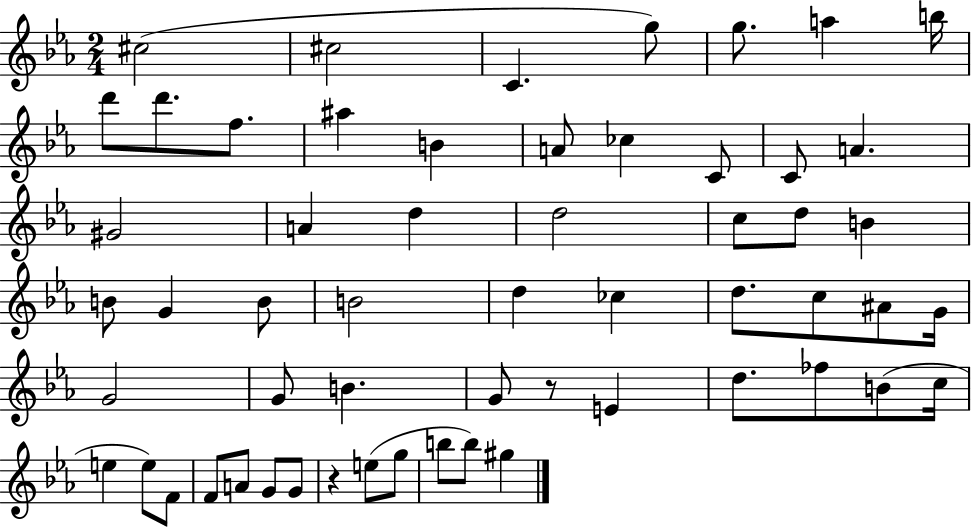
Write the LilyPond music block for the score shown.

{
  \clef treble
  \numericTimeSignature
  \time 2/4
  \key ees \major
  cis''2( | cis''2 | c'4. g''8) | g''8. a''4 b''16 | \break d'''8 d'''8. f''8. | ais''4 b'4 | a'8 ces''4 c'8 | c'8 a'4. | \break gis'2 | a'4 d''4 | d''2 | c''8 d''8 b'4 | \break b'8 g'4 b'8 | b'2 | d''4 ces''4 | d''8. c''8 ais'8 g'16 | \break g'2 | g'8 b'4. | g'8 r8 e'4 | d''8. fes''8 b'8( c''16 | \break e''4 e''8) f'8 | f'8 a'8 g'8 g'8 | r4 e''8( g''8 | b''8 b''8) gis''4 | \break \bar "|."
}